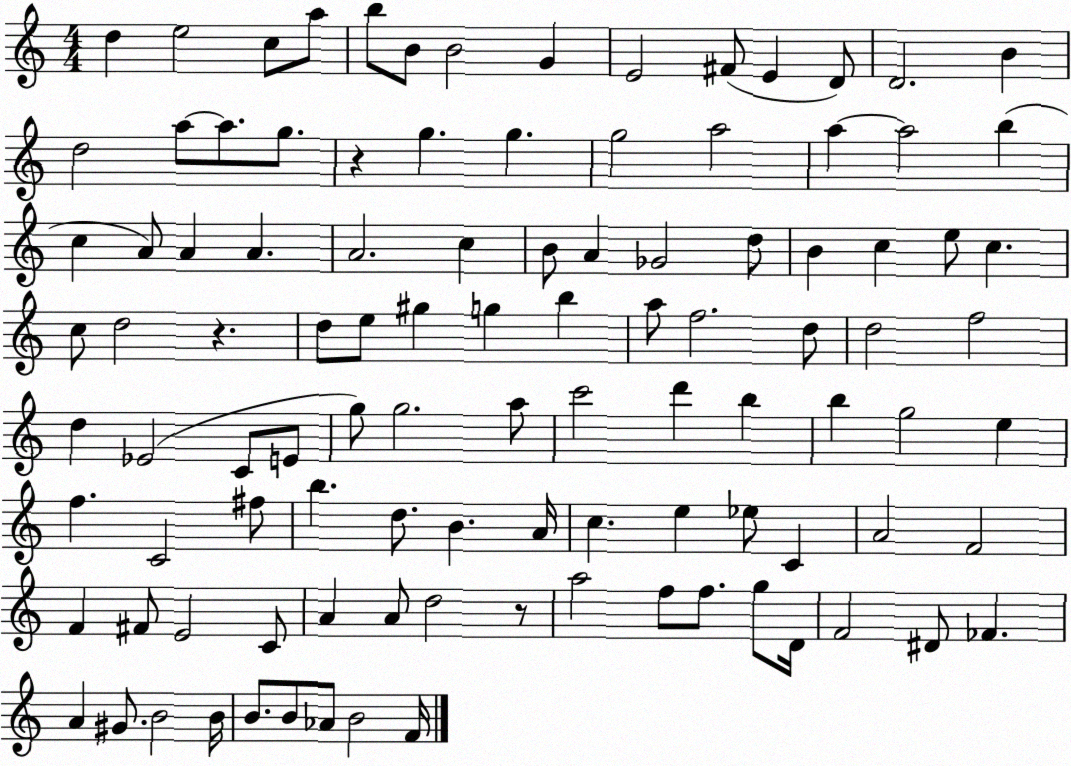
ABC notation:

X:1
T:
M:4/4
L:1/8
K:C
d2 e4 c a | b B B4 G2 | E4 (^F E2 D) | D6 B2 |
d4 a- a3/2 g3/2 | z2 g3 g3 | g4 a4 | a2- a4 (b2 |
c2 A) A2 A3 | A6 c2 | B A2 _G4 d | B2 c2 e c3 |
c d4 z3 | d e ^g2 =g2 b2 | a f6 d | d4 f4 |
d2 (_E4 C =E | g) g6 a | c'4 d'2 b2 | b2 g4 e2 |
f3 C4 ^f | b3 d3/2 B3 A/2 | c3 e2 _e C2 | A4 F4 |
F2 ^F E4 C | A2 A d4 z | a4 f f3/2 g D/2 | F4 ^D _F3 |
A2 ^G3/2 B4 B/2 | B3/2 B _A B4 F/2 |]